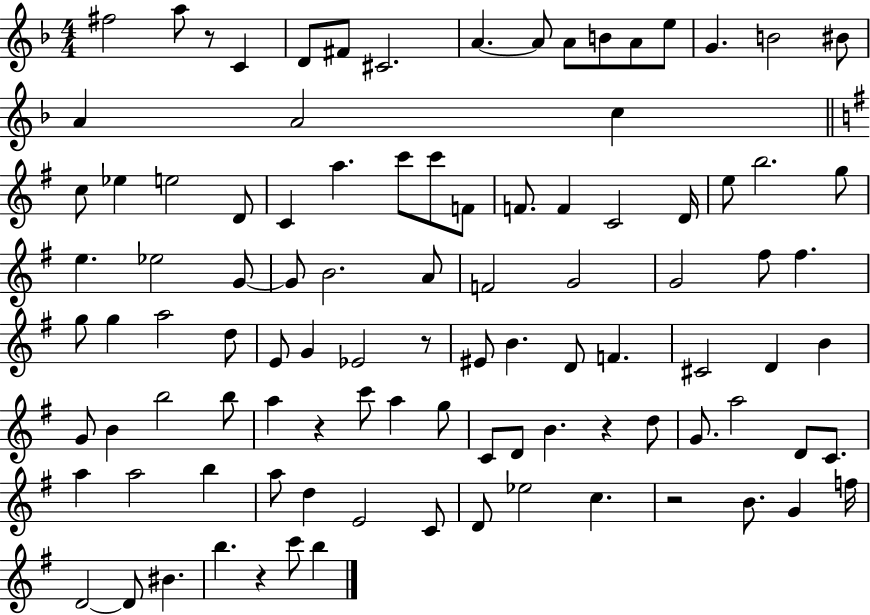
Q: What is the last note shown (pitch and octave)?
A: B5